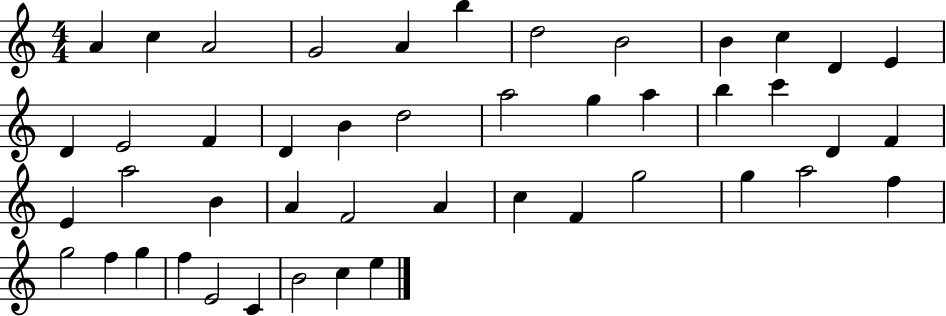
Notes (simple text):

A4/q C5/q A4/h G4/h A4/q B5/q D5/h B4/h B4/q C5/q D4/q E4/q D4/q E4/h F4/q D4/q B4/q D5/h A5/h G5/q A5/q B5/q C6/q D4/q F4/q E4/q A5/h B4/q A4/q F4/h A4/q C5/q F4/q G5/h G5/q A5/h F5/q G5/h F5/q G5/q F5/q E4/h C4/q B4/h C5/q E5/q